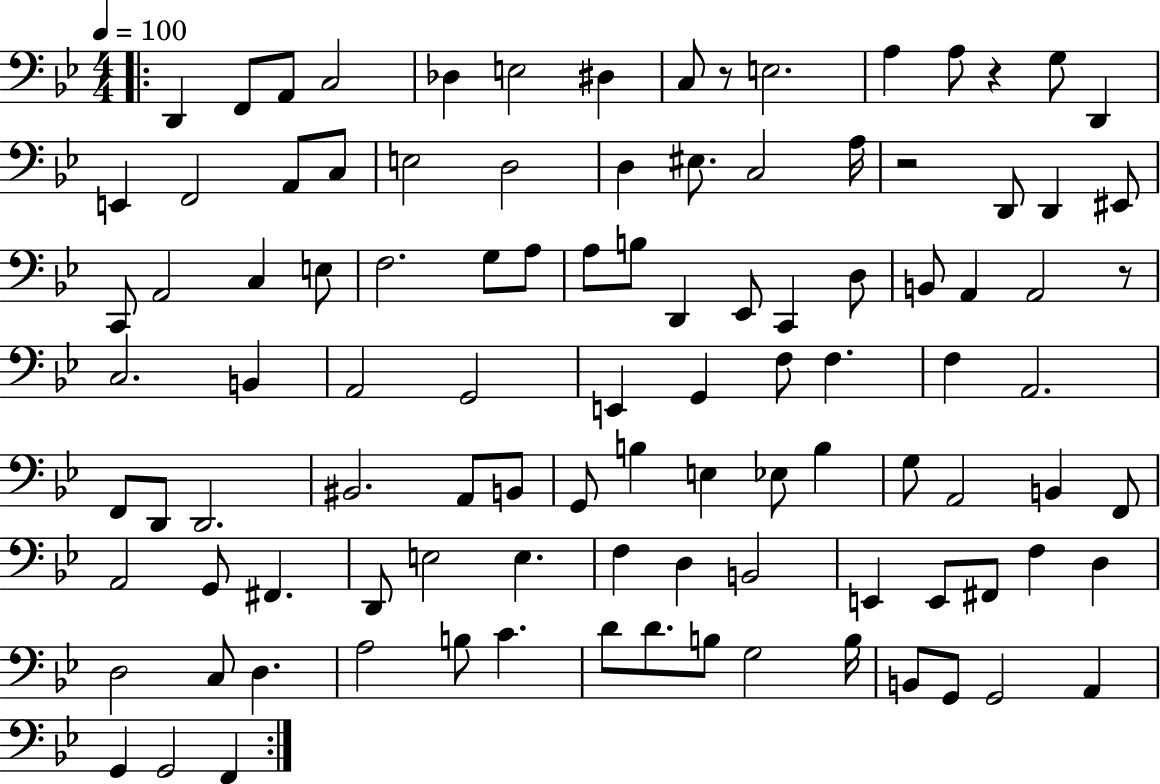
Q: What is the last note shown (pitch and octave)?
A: F2